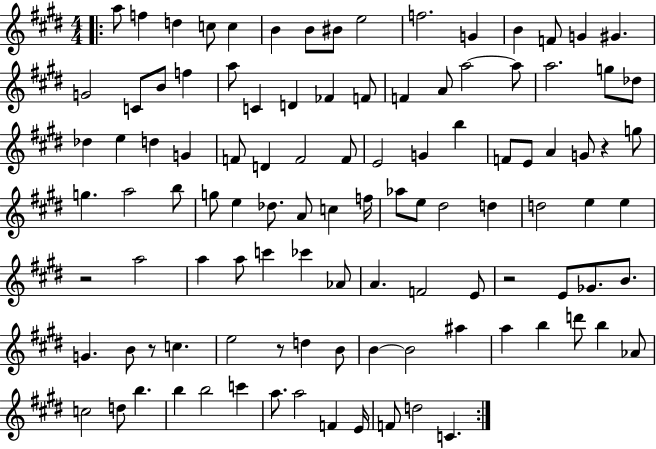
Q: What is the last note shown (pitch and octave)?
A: C4